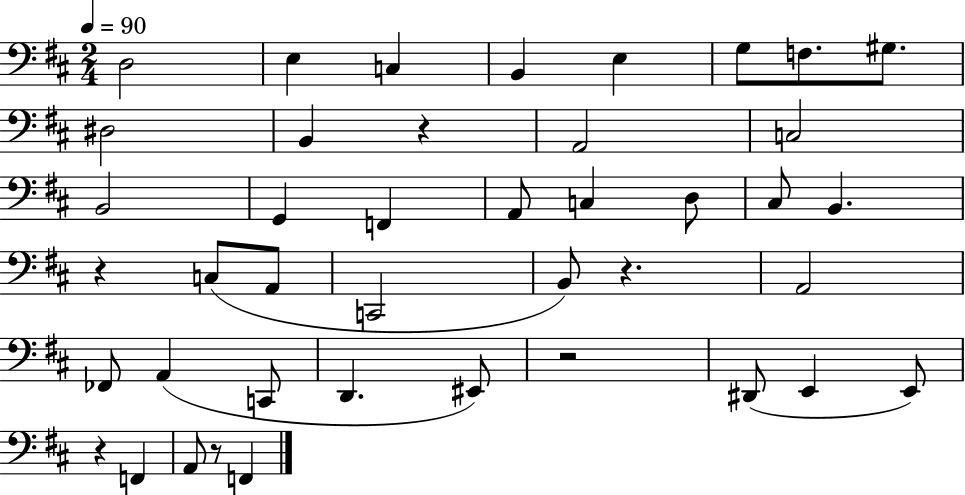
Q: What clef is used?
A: bass